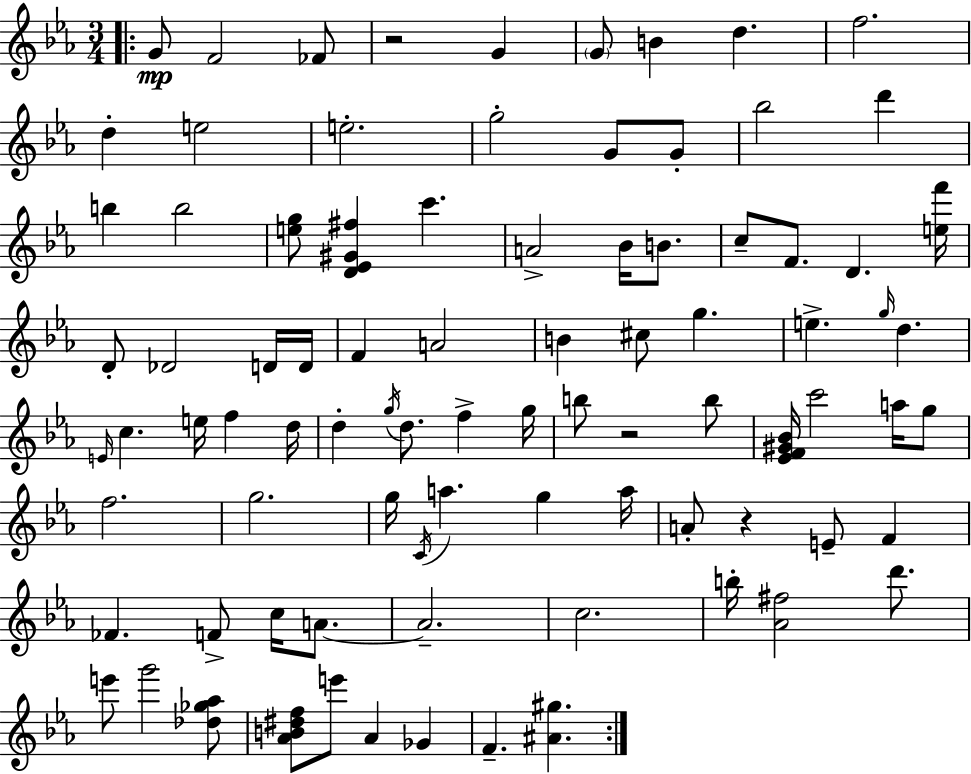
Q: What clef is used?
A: treble